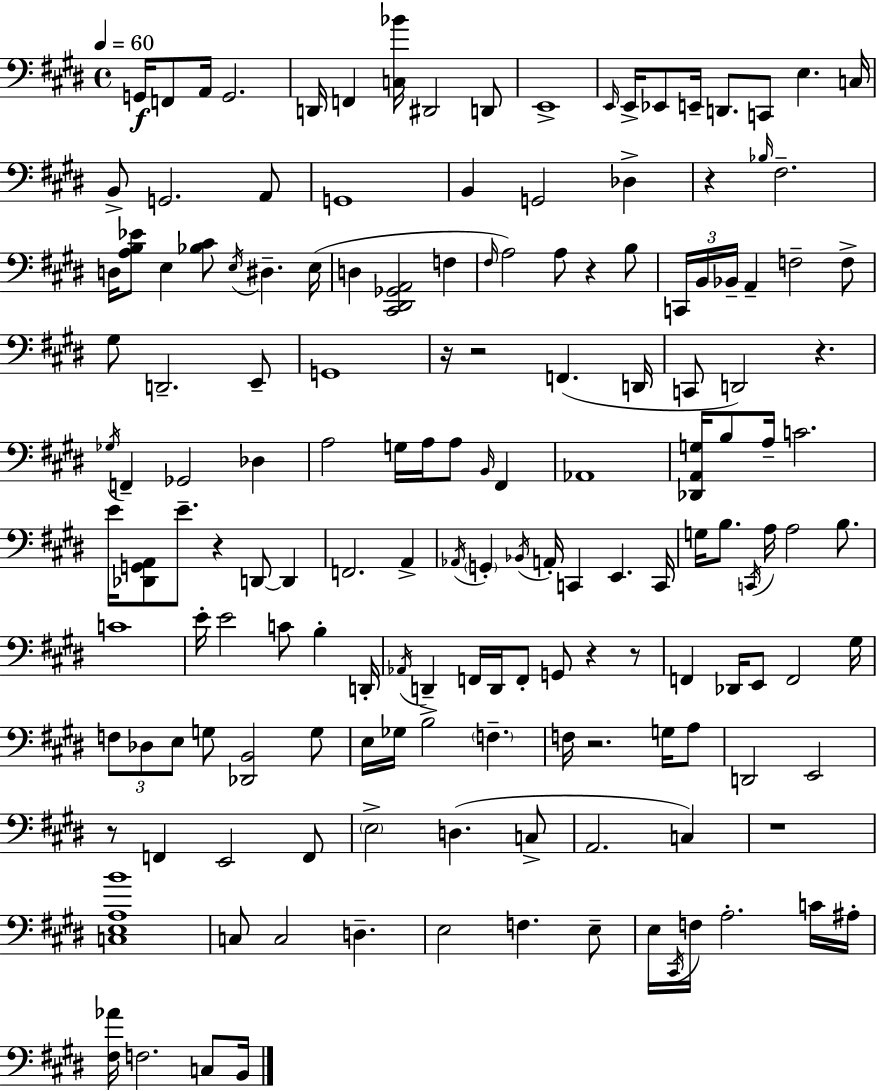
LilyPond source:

{
  \clef bass
  \time 4/4
  \defaultTimeSignature
  \key e \major
  \tempo 4 = 60
  g,16\f f,8 a,16 g,2. | d,16 f,4 <c bes'>16 dis,2 d,8 | e,1-> | \grace { e,16 } e,16-> ees,8 e,16-- d,8. c,8 e4. c16 | \break b,8-> g,2. a,8 | g,1 | b,4 g,2 des4-> | r4 \grace { bes16 } fis2.-- | \break d16 <a b ees'>8 e4 <bes cis'>8 \acciaccatura { e16 } dis4.-- e16( | d4 <cis, dis, ges, a,>2 f4 | \grace { fis16 } a2) a8 r4 b8 | \tuplet 3/2 { c,16 b,16 bes,16-- } a,4-- f2-- f8-> | \break gis8 d,2.-- e,8-- | g,1 | r16 r2 f,4.( d,16 | c,8 d,2) r4. | \break \acciaccatura { ges16 } f,4-- ges,2 des4 | a2 g16 a16 a8 \grace { b,16 } fis,4 | aes,1 | <des, a, g>16 b8 a16-- c'2. | \break e'16 <des, g, a,>8 e'8.-- r4 d,8~ d,4 | f,2. a,4-> | \acciaccatura { aes,16 } \parenthesize g,4-. \acciaccatura { bes,16 } a,16-. c,4 e,4. c,16 | g16 b8. \acciaccatura { c,16 } a16 a2 b8. | \break c'1 | e'16-. e'2 c'8 b4-. d,16-. | \acciaccatura { aes,16 } d,4-- f,16 d,16 f,8-. g,8 r4 r8 | f,4 des,16 e,8 f,2 gis16 | \break \tuplet 3/2 { f8 des8 e8 } g8 <des, b,>2 g8 | e16 ges16 b2-> \parenthesize f4.-- | f16 r2. g16 a8 | d,2 e,2 | \break r8 f,4 e,2 f,8 | \parenthesize e2-> d4.( c8-> | a,2. c4) | r1 | \break <c e a b'>1 | c8 c2 d4.-- | e2 f4. e8-- | e16 \acciaccatura { cis,16 } f16 a2.-. c'16 ais16-. | \break <fis aes'>16 f2. c8 b,16 | \bar "|."
}